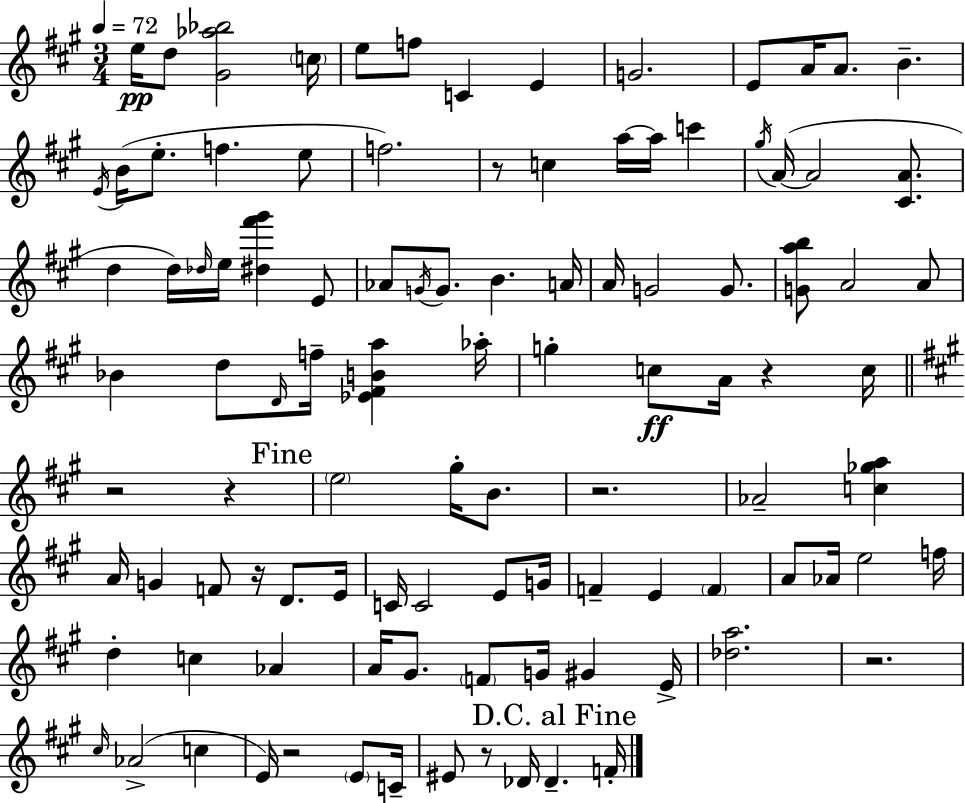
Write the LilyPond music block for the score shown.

{
  \clef treble
  \numericTimeSignature
  \time 3/4
  \key a \major
  \tempo 4 = 72
  e''16\pp d''8 <gis' aes'' bes''>2 \parenthesize c''16 | e''8 f''8 c'4 e'4 | g'2. | e'8 a'16 a'8. b'4.-- | \break \acciaccatura { e'16 }( b'16 e''8.-. f''4. e''8 | f''2.) | r8 c''4 a''16~ a''16 c'''4 | \acciaccatura { gis''16 } a'16~( a'2 <cis' a'>8. | \break d''4 d''16) \grace { des''16 } e''16 <dis'' fis''' gis'''>4 e'8 | aes'8 \acciaccatura { g'16 } g'8. b'4. a'16 | a'16 g'2 g'8. | <g' a'' b''>8 a'2 a'8 | \break bes'4 d''8 \grace { d'16 } f''16-- <ees' fis' b' a''>4 aes''16-. | g''4-. c''8\ff a'16 r4 c''16 | \bar "||" \break \key a \major r2 r4 | \once \override Score.RehearsalMark.break-visibility = #begin-of-line-invisible \once \override Score.RehearsalMark.self-alignment-X = #RIGHT \mark "Fine" \parenthesize e''2 gis''16-. b'8. | r2. | aes'2-- <c'' ges'' a''>4 | \break a'16 g'4 f'8 r16 d'8. e'16 | c'16 c'2 e'8 g'16 | f'4-- e'4 \parenthesize f'4 | a'8 aes'16 e''2 f''16 | \break d''4-. c''4 aes'4 | a'16 gis'8. \parenthesize f'8 g'16 gis'4 e'16-> | <des'' a''>2. | r2. | \break \grace { cis''16 }( aes'2-> c''4 | e'16) r2 \parenthesize e'8 c'16-- | eis'8 r8 des'16 des'4.-- f'16-. | \once \override Score.RehearsalMark.break-visibility = #begin-of-line-invisible \once \override Score.RehearsalMark.self-alignment-X = #RIGHT \mark "D.C. al Fine" \bar "|."
}